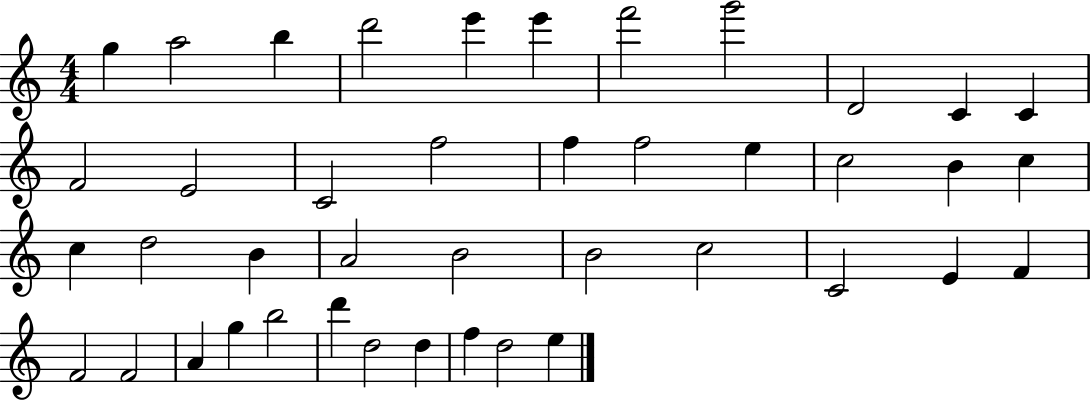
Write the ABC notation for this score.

X:1
T:
M:4/4
L:1/8
K:C
g2 a4 b2 | d'4 e'2 e'2 | f'4 g'4 | D4 C2 C2 |
F4 E4 | C4 f4 | f2 f4 e2 | c4 B2 c2 |
c2 d4 B2 | A4 B4 | B4 c4 | C4 E2 F2 |
F4 F4 | A2 g2 b4 | d'2 d4 d2 | f2 d4 e2 |]